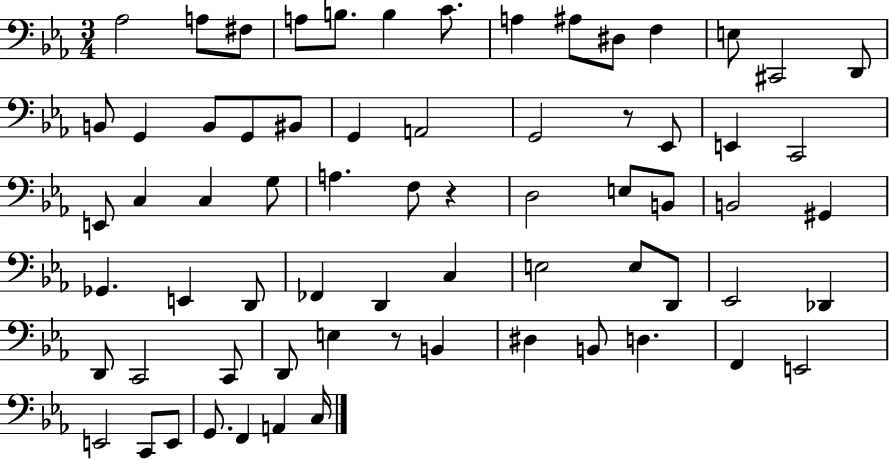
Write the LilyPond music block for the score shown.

{
  \clef bass
  \numericTimeSignature
  \time 3/4
  \key ees \major
  aes2 a8 fis8 | a8 b8. b4 c'8. | a4 ais8 dis8 f4 | e8 cis,2 d,8 | \break b,8 g,4 b,8 g,8 bis,8 | g,4 a,2 | g,2 r8 ees,8 | e,4 c,2 | \break e,8 c4 c4 g8 | a4. f8 r4 | d2 e8 b,8 | b,2 gis,4 | \break ges,4. e,4 d,8 | fes,4 d,4 c4 | e2 e8 d,8 | ees,2 des,4 | \break d,8 c,2 c,8 | d,8 e4 r8 b,4 | dis4 b,8 d4. | f,4 e,2 | \break e,2 c,8 e,8 | g,8. f,4 a,4 c16 | \bar "|."
}